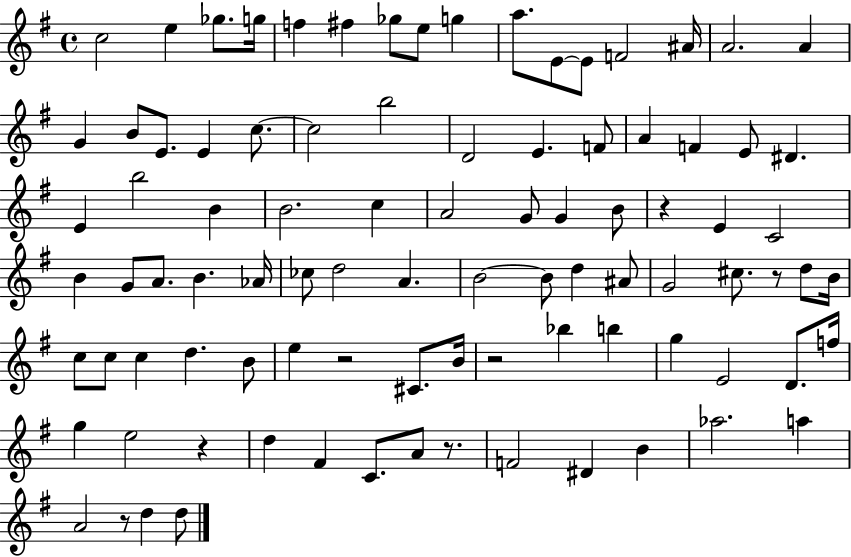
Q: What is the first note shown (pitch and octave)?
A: C5